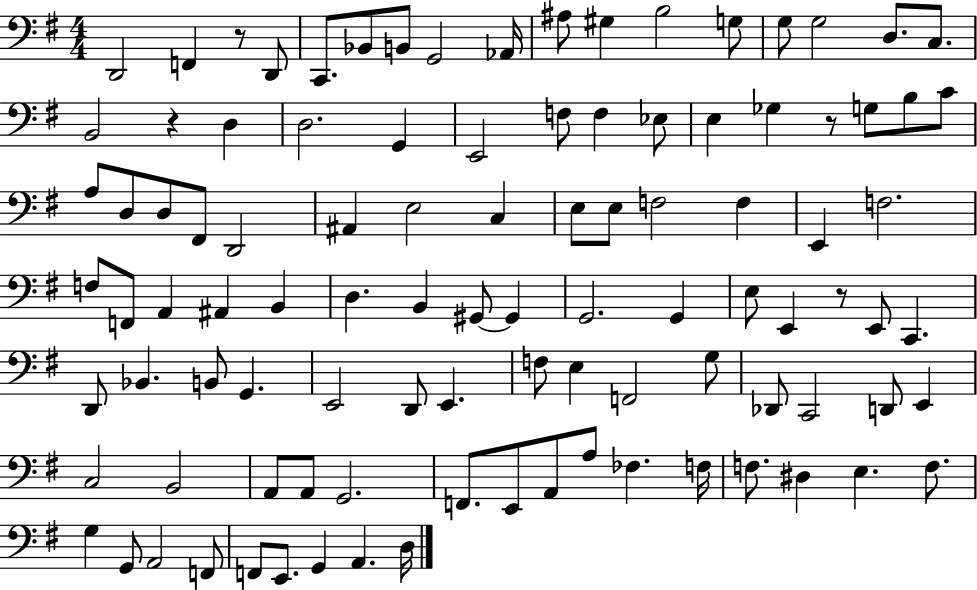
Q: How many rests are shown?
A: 4